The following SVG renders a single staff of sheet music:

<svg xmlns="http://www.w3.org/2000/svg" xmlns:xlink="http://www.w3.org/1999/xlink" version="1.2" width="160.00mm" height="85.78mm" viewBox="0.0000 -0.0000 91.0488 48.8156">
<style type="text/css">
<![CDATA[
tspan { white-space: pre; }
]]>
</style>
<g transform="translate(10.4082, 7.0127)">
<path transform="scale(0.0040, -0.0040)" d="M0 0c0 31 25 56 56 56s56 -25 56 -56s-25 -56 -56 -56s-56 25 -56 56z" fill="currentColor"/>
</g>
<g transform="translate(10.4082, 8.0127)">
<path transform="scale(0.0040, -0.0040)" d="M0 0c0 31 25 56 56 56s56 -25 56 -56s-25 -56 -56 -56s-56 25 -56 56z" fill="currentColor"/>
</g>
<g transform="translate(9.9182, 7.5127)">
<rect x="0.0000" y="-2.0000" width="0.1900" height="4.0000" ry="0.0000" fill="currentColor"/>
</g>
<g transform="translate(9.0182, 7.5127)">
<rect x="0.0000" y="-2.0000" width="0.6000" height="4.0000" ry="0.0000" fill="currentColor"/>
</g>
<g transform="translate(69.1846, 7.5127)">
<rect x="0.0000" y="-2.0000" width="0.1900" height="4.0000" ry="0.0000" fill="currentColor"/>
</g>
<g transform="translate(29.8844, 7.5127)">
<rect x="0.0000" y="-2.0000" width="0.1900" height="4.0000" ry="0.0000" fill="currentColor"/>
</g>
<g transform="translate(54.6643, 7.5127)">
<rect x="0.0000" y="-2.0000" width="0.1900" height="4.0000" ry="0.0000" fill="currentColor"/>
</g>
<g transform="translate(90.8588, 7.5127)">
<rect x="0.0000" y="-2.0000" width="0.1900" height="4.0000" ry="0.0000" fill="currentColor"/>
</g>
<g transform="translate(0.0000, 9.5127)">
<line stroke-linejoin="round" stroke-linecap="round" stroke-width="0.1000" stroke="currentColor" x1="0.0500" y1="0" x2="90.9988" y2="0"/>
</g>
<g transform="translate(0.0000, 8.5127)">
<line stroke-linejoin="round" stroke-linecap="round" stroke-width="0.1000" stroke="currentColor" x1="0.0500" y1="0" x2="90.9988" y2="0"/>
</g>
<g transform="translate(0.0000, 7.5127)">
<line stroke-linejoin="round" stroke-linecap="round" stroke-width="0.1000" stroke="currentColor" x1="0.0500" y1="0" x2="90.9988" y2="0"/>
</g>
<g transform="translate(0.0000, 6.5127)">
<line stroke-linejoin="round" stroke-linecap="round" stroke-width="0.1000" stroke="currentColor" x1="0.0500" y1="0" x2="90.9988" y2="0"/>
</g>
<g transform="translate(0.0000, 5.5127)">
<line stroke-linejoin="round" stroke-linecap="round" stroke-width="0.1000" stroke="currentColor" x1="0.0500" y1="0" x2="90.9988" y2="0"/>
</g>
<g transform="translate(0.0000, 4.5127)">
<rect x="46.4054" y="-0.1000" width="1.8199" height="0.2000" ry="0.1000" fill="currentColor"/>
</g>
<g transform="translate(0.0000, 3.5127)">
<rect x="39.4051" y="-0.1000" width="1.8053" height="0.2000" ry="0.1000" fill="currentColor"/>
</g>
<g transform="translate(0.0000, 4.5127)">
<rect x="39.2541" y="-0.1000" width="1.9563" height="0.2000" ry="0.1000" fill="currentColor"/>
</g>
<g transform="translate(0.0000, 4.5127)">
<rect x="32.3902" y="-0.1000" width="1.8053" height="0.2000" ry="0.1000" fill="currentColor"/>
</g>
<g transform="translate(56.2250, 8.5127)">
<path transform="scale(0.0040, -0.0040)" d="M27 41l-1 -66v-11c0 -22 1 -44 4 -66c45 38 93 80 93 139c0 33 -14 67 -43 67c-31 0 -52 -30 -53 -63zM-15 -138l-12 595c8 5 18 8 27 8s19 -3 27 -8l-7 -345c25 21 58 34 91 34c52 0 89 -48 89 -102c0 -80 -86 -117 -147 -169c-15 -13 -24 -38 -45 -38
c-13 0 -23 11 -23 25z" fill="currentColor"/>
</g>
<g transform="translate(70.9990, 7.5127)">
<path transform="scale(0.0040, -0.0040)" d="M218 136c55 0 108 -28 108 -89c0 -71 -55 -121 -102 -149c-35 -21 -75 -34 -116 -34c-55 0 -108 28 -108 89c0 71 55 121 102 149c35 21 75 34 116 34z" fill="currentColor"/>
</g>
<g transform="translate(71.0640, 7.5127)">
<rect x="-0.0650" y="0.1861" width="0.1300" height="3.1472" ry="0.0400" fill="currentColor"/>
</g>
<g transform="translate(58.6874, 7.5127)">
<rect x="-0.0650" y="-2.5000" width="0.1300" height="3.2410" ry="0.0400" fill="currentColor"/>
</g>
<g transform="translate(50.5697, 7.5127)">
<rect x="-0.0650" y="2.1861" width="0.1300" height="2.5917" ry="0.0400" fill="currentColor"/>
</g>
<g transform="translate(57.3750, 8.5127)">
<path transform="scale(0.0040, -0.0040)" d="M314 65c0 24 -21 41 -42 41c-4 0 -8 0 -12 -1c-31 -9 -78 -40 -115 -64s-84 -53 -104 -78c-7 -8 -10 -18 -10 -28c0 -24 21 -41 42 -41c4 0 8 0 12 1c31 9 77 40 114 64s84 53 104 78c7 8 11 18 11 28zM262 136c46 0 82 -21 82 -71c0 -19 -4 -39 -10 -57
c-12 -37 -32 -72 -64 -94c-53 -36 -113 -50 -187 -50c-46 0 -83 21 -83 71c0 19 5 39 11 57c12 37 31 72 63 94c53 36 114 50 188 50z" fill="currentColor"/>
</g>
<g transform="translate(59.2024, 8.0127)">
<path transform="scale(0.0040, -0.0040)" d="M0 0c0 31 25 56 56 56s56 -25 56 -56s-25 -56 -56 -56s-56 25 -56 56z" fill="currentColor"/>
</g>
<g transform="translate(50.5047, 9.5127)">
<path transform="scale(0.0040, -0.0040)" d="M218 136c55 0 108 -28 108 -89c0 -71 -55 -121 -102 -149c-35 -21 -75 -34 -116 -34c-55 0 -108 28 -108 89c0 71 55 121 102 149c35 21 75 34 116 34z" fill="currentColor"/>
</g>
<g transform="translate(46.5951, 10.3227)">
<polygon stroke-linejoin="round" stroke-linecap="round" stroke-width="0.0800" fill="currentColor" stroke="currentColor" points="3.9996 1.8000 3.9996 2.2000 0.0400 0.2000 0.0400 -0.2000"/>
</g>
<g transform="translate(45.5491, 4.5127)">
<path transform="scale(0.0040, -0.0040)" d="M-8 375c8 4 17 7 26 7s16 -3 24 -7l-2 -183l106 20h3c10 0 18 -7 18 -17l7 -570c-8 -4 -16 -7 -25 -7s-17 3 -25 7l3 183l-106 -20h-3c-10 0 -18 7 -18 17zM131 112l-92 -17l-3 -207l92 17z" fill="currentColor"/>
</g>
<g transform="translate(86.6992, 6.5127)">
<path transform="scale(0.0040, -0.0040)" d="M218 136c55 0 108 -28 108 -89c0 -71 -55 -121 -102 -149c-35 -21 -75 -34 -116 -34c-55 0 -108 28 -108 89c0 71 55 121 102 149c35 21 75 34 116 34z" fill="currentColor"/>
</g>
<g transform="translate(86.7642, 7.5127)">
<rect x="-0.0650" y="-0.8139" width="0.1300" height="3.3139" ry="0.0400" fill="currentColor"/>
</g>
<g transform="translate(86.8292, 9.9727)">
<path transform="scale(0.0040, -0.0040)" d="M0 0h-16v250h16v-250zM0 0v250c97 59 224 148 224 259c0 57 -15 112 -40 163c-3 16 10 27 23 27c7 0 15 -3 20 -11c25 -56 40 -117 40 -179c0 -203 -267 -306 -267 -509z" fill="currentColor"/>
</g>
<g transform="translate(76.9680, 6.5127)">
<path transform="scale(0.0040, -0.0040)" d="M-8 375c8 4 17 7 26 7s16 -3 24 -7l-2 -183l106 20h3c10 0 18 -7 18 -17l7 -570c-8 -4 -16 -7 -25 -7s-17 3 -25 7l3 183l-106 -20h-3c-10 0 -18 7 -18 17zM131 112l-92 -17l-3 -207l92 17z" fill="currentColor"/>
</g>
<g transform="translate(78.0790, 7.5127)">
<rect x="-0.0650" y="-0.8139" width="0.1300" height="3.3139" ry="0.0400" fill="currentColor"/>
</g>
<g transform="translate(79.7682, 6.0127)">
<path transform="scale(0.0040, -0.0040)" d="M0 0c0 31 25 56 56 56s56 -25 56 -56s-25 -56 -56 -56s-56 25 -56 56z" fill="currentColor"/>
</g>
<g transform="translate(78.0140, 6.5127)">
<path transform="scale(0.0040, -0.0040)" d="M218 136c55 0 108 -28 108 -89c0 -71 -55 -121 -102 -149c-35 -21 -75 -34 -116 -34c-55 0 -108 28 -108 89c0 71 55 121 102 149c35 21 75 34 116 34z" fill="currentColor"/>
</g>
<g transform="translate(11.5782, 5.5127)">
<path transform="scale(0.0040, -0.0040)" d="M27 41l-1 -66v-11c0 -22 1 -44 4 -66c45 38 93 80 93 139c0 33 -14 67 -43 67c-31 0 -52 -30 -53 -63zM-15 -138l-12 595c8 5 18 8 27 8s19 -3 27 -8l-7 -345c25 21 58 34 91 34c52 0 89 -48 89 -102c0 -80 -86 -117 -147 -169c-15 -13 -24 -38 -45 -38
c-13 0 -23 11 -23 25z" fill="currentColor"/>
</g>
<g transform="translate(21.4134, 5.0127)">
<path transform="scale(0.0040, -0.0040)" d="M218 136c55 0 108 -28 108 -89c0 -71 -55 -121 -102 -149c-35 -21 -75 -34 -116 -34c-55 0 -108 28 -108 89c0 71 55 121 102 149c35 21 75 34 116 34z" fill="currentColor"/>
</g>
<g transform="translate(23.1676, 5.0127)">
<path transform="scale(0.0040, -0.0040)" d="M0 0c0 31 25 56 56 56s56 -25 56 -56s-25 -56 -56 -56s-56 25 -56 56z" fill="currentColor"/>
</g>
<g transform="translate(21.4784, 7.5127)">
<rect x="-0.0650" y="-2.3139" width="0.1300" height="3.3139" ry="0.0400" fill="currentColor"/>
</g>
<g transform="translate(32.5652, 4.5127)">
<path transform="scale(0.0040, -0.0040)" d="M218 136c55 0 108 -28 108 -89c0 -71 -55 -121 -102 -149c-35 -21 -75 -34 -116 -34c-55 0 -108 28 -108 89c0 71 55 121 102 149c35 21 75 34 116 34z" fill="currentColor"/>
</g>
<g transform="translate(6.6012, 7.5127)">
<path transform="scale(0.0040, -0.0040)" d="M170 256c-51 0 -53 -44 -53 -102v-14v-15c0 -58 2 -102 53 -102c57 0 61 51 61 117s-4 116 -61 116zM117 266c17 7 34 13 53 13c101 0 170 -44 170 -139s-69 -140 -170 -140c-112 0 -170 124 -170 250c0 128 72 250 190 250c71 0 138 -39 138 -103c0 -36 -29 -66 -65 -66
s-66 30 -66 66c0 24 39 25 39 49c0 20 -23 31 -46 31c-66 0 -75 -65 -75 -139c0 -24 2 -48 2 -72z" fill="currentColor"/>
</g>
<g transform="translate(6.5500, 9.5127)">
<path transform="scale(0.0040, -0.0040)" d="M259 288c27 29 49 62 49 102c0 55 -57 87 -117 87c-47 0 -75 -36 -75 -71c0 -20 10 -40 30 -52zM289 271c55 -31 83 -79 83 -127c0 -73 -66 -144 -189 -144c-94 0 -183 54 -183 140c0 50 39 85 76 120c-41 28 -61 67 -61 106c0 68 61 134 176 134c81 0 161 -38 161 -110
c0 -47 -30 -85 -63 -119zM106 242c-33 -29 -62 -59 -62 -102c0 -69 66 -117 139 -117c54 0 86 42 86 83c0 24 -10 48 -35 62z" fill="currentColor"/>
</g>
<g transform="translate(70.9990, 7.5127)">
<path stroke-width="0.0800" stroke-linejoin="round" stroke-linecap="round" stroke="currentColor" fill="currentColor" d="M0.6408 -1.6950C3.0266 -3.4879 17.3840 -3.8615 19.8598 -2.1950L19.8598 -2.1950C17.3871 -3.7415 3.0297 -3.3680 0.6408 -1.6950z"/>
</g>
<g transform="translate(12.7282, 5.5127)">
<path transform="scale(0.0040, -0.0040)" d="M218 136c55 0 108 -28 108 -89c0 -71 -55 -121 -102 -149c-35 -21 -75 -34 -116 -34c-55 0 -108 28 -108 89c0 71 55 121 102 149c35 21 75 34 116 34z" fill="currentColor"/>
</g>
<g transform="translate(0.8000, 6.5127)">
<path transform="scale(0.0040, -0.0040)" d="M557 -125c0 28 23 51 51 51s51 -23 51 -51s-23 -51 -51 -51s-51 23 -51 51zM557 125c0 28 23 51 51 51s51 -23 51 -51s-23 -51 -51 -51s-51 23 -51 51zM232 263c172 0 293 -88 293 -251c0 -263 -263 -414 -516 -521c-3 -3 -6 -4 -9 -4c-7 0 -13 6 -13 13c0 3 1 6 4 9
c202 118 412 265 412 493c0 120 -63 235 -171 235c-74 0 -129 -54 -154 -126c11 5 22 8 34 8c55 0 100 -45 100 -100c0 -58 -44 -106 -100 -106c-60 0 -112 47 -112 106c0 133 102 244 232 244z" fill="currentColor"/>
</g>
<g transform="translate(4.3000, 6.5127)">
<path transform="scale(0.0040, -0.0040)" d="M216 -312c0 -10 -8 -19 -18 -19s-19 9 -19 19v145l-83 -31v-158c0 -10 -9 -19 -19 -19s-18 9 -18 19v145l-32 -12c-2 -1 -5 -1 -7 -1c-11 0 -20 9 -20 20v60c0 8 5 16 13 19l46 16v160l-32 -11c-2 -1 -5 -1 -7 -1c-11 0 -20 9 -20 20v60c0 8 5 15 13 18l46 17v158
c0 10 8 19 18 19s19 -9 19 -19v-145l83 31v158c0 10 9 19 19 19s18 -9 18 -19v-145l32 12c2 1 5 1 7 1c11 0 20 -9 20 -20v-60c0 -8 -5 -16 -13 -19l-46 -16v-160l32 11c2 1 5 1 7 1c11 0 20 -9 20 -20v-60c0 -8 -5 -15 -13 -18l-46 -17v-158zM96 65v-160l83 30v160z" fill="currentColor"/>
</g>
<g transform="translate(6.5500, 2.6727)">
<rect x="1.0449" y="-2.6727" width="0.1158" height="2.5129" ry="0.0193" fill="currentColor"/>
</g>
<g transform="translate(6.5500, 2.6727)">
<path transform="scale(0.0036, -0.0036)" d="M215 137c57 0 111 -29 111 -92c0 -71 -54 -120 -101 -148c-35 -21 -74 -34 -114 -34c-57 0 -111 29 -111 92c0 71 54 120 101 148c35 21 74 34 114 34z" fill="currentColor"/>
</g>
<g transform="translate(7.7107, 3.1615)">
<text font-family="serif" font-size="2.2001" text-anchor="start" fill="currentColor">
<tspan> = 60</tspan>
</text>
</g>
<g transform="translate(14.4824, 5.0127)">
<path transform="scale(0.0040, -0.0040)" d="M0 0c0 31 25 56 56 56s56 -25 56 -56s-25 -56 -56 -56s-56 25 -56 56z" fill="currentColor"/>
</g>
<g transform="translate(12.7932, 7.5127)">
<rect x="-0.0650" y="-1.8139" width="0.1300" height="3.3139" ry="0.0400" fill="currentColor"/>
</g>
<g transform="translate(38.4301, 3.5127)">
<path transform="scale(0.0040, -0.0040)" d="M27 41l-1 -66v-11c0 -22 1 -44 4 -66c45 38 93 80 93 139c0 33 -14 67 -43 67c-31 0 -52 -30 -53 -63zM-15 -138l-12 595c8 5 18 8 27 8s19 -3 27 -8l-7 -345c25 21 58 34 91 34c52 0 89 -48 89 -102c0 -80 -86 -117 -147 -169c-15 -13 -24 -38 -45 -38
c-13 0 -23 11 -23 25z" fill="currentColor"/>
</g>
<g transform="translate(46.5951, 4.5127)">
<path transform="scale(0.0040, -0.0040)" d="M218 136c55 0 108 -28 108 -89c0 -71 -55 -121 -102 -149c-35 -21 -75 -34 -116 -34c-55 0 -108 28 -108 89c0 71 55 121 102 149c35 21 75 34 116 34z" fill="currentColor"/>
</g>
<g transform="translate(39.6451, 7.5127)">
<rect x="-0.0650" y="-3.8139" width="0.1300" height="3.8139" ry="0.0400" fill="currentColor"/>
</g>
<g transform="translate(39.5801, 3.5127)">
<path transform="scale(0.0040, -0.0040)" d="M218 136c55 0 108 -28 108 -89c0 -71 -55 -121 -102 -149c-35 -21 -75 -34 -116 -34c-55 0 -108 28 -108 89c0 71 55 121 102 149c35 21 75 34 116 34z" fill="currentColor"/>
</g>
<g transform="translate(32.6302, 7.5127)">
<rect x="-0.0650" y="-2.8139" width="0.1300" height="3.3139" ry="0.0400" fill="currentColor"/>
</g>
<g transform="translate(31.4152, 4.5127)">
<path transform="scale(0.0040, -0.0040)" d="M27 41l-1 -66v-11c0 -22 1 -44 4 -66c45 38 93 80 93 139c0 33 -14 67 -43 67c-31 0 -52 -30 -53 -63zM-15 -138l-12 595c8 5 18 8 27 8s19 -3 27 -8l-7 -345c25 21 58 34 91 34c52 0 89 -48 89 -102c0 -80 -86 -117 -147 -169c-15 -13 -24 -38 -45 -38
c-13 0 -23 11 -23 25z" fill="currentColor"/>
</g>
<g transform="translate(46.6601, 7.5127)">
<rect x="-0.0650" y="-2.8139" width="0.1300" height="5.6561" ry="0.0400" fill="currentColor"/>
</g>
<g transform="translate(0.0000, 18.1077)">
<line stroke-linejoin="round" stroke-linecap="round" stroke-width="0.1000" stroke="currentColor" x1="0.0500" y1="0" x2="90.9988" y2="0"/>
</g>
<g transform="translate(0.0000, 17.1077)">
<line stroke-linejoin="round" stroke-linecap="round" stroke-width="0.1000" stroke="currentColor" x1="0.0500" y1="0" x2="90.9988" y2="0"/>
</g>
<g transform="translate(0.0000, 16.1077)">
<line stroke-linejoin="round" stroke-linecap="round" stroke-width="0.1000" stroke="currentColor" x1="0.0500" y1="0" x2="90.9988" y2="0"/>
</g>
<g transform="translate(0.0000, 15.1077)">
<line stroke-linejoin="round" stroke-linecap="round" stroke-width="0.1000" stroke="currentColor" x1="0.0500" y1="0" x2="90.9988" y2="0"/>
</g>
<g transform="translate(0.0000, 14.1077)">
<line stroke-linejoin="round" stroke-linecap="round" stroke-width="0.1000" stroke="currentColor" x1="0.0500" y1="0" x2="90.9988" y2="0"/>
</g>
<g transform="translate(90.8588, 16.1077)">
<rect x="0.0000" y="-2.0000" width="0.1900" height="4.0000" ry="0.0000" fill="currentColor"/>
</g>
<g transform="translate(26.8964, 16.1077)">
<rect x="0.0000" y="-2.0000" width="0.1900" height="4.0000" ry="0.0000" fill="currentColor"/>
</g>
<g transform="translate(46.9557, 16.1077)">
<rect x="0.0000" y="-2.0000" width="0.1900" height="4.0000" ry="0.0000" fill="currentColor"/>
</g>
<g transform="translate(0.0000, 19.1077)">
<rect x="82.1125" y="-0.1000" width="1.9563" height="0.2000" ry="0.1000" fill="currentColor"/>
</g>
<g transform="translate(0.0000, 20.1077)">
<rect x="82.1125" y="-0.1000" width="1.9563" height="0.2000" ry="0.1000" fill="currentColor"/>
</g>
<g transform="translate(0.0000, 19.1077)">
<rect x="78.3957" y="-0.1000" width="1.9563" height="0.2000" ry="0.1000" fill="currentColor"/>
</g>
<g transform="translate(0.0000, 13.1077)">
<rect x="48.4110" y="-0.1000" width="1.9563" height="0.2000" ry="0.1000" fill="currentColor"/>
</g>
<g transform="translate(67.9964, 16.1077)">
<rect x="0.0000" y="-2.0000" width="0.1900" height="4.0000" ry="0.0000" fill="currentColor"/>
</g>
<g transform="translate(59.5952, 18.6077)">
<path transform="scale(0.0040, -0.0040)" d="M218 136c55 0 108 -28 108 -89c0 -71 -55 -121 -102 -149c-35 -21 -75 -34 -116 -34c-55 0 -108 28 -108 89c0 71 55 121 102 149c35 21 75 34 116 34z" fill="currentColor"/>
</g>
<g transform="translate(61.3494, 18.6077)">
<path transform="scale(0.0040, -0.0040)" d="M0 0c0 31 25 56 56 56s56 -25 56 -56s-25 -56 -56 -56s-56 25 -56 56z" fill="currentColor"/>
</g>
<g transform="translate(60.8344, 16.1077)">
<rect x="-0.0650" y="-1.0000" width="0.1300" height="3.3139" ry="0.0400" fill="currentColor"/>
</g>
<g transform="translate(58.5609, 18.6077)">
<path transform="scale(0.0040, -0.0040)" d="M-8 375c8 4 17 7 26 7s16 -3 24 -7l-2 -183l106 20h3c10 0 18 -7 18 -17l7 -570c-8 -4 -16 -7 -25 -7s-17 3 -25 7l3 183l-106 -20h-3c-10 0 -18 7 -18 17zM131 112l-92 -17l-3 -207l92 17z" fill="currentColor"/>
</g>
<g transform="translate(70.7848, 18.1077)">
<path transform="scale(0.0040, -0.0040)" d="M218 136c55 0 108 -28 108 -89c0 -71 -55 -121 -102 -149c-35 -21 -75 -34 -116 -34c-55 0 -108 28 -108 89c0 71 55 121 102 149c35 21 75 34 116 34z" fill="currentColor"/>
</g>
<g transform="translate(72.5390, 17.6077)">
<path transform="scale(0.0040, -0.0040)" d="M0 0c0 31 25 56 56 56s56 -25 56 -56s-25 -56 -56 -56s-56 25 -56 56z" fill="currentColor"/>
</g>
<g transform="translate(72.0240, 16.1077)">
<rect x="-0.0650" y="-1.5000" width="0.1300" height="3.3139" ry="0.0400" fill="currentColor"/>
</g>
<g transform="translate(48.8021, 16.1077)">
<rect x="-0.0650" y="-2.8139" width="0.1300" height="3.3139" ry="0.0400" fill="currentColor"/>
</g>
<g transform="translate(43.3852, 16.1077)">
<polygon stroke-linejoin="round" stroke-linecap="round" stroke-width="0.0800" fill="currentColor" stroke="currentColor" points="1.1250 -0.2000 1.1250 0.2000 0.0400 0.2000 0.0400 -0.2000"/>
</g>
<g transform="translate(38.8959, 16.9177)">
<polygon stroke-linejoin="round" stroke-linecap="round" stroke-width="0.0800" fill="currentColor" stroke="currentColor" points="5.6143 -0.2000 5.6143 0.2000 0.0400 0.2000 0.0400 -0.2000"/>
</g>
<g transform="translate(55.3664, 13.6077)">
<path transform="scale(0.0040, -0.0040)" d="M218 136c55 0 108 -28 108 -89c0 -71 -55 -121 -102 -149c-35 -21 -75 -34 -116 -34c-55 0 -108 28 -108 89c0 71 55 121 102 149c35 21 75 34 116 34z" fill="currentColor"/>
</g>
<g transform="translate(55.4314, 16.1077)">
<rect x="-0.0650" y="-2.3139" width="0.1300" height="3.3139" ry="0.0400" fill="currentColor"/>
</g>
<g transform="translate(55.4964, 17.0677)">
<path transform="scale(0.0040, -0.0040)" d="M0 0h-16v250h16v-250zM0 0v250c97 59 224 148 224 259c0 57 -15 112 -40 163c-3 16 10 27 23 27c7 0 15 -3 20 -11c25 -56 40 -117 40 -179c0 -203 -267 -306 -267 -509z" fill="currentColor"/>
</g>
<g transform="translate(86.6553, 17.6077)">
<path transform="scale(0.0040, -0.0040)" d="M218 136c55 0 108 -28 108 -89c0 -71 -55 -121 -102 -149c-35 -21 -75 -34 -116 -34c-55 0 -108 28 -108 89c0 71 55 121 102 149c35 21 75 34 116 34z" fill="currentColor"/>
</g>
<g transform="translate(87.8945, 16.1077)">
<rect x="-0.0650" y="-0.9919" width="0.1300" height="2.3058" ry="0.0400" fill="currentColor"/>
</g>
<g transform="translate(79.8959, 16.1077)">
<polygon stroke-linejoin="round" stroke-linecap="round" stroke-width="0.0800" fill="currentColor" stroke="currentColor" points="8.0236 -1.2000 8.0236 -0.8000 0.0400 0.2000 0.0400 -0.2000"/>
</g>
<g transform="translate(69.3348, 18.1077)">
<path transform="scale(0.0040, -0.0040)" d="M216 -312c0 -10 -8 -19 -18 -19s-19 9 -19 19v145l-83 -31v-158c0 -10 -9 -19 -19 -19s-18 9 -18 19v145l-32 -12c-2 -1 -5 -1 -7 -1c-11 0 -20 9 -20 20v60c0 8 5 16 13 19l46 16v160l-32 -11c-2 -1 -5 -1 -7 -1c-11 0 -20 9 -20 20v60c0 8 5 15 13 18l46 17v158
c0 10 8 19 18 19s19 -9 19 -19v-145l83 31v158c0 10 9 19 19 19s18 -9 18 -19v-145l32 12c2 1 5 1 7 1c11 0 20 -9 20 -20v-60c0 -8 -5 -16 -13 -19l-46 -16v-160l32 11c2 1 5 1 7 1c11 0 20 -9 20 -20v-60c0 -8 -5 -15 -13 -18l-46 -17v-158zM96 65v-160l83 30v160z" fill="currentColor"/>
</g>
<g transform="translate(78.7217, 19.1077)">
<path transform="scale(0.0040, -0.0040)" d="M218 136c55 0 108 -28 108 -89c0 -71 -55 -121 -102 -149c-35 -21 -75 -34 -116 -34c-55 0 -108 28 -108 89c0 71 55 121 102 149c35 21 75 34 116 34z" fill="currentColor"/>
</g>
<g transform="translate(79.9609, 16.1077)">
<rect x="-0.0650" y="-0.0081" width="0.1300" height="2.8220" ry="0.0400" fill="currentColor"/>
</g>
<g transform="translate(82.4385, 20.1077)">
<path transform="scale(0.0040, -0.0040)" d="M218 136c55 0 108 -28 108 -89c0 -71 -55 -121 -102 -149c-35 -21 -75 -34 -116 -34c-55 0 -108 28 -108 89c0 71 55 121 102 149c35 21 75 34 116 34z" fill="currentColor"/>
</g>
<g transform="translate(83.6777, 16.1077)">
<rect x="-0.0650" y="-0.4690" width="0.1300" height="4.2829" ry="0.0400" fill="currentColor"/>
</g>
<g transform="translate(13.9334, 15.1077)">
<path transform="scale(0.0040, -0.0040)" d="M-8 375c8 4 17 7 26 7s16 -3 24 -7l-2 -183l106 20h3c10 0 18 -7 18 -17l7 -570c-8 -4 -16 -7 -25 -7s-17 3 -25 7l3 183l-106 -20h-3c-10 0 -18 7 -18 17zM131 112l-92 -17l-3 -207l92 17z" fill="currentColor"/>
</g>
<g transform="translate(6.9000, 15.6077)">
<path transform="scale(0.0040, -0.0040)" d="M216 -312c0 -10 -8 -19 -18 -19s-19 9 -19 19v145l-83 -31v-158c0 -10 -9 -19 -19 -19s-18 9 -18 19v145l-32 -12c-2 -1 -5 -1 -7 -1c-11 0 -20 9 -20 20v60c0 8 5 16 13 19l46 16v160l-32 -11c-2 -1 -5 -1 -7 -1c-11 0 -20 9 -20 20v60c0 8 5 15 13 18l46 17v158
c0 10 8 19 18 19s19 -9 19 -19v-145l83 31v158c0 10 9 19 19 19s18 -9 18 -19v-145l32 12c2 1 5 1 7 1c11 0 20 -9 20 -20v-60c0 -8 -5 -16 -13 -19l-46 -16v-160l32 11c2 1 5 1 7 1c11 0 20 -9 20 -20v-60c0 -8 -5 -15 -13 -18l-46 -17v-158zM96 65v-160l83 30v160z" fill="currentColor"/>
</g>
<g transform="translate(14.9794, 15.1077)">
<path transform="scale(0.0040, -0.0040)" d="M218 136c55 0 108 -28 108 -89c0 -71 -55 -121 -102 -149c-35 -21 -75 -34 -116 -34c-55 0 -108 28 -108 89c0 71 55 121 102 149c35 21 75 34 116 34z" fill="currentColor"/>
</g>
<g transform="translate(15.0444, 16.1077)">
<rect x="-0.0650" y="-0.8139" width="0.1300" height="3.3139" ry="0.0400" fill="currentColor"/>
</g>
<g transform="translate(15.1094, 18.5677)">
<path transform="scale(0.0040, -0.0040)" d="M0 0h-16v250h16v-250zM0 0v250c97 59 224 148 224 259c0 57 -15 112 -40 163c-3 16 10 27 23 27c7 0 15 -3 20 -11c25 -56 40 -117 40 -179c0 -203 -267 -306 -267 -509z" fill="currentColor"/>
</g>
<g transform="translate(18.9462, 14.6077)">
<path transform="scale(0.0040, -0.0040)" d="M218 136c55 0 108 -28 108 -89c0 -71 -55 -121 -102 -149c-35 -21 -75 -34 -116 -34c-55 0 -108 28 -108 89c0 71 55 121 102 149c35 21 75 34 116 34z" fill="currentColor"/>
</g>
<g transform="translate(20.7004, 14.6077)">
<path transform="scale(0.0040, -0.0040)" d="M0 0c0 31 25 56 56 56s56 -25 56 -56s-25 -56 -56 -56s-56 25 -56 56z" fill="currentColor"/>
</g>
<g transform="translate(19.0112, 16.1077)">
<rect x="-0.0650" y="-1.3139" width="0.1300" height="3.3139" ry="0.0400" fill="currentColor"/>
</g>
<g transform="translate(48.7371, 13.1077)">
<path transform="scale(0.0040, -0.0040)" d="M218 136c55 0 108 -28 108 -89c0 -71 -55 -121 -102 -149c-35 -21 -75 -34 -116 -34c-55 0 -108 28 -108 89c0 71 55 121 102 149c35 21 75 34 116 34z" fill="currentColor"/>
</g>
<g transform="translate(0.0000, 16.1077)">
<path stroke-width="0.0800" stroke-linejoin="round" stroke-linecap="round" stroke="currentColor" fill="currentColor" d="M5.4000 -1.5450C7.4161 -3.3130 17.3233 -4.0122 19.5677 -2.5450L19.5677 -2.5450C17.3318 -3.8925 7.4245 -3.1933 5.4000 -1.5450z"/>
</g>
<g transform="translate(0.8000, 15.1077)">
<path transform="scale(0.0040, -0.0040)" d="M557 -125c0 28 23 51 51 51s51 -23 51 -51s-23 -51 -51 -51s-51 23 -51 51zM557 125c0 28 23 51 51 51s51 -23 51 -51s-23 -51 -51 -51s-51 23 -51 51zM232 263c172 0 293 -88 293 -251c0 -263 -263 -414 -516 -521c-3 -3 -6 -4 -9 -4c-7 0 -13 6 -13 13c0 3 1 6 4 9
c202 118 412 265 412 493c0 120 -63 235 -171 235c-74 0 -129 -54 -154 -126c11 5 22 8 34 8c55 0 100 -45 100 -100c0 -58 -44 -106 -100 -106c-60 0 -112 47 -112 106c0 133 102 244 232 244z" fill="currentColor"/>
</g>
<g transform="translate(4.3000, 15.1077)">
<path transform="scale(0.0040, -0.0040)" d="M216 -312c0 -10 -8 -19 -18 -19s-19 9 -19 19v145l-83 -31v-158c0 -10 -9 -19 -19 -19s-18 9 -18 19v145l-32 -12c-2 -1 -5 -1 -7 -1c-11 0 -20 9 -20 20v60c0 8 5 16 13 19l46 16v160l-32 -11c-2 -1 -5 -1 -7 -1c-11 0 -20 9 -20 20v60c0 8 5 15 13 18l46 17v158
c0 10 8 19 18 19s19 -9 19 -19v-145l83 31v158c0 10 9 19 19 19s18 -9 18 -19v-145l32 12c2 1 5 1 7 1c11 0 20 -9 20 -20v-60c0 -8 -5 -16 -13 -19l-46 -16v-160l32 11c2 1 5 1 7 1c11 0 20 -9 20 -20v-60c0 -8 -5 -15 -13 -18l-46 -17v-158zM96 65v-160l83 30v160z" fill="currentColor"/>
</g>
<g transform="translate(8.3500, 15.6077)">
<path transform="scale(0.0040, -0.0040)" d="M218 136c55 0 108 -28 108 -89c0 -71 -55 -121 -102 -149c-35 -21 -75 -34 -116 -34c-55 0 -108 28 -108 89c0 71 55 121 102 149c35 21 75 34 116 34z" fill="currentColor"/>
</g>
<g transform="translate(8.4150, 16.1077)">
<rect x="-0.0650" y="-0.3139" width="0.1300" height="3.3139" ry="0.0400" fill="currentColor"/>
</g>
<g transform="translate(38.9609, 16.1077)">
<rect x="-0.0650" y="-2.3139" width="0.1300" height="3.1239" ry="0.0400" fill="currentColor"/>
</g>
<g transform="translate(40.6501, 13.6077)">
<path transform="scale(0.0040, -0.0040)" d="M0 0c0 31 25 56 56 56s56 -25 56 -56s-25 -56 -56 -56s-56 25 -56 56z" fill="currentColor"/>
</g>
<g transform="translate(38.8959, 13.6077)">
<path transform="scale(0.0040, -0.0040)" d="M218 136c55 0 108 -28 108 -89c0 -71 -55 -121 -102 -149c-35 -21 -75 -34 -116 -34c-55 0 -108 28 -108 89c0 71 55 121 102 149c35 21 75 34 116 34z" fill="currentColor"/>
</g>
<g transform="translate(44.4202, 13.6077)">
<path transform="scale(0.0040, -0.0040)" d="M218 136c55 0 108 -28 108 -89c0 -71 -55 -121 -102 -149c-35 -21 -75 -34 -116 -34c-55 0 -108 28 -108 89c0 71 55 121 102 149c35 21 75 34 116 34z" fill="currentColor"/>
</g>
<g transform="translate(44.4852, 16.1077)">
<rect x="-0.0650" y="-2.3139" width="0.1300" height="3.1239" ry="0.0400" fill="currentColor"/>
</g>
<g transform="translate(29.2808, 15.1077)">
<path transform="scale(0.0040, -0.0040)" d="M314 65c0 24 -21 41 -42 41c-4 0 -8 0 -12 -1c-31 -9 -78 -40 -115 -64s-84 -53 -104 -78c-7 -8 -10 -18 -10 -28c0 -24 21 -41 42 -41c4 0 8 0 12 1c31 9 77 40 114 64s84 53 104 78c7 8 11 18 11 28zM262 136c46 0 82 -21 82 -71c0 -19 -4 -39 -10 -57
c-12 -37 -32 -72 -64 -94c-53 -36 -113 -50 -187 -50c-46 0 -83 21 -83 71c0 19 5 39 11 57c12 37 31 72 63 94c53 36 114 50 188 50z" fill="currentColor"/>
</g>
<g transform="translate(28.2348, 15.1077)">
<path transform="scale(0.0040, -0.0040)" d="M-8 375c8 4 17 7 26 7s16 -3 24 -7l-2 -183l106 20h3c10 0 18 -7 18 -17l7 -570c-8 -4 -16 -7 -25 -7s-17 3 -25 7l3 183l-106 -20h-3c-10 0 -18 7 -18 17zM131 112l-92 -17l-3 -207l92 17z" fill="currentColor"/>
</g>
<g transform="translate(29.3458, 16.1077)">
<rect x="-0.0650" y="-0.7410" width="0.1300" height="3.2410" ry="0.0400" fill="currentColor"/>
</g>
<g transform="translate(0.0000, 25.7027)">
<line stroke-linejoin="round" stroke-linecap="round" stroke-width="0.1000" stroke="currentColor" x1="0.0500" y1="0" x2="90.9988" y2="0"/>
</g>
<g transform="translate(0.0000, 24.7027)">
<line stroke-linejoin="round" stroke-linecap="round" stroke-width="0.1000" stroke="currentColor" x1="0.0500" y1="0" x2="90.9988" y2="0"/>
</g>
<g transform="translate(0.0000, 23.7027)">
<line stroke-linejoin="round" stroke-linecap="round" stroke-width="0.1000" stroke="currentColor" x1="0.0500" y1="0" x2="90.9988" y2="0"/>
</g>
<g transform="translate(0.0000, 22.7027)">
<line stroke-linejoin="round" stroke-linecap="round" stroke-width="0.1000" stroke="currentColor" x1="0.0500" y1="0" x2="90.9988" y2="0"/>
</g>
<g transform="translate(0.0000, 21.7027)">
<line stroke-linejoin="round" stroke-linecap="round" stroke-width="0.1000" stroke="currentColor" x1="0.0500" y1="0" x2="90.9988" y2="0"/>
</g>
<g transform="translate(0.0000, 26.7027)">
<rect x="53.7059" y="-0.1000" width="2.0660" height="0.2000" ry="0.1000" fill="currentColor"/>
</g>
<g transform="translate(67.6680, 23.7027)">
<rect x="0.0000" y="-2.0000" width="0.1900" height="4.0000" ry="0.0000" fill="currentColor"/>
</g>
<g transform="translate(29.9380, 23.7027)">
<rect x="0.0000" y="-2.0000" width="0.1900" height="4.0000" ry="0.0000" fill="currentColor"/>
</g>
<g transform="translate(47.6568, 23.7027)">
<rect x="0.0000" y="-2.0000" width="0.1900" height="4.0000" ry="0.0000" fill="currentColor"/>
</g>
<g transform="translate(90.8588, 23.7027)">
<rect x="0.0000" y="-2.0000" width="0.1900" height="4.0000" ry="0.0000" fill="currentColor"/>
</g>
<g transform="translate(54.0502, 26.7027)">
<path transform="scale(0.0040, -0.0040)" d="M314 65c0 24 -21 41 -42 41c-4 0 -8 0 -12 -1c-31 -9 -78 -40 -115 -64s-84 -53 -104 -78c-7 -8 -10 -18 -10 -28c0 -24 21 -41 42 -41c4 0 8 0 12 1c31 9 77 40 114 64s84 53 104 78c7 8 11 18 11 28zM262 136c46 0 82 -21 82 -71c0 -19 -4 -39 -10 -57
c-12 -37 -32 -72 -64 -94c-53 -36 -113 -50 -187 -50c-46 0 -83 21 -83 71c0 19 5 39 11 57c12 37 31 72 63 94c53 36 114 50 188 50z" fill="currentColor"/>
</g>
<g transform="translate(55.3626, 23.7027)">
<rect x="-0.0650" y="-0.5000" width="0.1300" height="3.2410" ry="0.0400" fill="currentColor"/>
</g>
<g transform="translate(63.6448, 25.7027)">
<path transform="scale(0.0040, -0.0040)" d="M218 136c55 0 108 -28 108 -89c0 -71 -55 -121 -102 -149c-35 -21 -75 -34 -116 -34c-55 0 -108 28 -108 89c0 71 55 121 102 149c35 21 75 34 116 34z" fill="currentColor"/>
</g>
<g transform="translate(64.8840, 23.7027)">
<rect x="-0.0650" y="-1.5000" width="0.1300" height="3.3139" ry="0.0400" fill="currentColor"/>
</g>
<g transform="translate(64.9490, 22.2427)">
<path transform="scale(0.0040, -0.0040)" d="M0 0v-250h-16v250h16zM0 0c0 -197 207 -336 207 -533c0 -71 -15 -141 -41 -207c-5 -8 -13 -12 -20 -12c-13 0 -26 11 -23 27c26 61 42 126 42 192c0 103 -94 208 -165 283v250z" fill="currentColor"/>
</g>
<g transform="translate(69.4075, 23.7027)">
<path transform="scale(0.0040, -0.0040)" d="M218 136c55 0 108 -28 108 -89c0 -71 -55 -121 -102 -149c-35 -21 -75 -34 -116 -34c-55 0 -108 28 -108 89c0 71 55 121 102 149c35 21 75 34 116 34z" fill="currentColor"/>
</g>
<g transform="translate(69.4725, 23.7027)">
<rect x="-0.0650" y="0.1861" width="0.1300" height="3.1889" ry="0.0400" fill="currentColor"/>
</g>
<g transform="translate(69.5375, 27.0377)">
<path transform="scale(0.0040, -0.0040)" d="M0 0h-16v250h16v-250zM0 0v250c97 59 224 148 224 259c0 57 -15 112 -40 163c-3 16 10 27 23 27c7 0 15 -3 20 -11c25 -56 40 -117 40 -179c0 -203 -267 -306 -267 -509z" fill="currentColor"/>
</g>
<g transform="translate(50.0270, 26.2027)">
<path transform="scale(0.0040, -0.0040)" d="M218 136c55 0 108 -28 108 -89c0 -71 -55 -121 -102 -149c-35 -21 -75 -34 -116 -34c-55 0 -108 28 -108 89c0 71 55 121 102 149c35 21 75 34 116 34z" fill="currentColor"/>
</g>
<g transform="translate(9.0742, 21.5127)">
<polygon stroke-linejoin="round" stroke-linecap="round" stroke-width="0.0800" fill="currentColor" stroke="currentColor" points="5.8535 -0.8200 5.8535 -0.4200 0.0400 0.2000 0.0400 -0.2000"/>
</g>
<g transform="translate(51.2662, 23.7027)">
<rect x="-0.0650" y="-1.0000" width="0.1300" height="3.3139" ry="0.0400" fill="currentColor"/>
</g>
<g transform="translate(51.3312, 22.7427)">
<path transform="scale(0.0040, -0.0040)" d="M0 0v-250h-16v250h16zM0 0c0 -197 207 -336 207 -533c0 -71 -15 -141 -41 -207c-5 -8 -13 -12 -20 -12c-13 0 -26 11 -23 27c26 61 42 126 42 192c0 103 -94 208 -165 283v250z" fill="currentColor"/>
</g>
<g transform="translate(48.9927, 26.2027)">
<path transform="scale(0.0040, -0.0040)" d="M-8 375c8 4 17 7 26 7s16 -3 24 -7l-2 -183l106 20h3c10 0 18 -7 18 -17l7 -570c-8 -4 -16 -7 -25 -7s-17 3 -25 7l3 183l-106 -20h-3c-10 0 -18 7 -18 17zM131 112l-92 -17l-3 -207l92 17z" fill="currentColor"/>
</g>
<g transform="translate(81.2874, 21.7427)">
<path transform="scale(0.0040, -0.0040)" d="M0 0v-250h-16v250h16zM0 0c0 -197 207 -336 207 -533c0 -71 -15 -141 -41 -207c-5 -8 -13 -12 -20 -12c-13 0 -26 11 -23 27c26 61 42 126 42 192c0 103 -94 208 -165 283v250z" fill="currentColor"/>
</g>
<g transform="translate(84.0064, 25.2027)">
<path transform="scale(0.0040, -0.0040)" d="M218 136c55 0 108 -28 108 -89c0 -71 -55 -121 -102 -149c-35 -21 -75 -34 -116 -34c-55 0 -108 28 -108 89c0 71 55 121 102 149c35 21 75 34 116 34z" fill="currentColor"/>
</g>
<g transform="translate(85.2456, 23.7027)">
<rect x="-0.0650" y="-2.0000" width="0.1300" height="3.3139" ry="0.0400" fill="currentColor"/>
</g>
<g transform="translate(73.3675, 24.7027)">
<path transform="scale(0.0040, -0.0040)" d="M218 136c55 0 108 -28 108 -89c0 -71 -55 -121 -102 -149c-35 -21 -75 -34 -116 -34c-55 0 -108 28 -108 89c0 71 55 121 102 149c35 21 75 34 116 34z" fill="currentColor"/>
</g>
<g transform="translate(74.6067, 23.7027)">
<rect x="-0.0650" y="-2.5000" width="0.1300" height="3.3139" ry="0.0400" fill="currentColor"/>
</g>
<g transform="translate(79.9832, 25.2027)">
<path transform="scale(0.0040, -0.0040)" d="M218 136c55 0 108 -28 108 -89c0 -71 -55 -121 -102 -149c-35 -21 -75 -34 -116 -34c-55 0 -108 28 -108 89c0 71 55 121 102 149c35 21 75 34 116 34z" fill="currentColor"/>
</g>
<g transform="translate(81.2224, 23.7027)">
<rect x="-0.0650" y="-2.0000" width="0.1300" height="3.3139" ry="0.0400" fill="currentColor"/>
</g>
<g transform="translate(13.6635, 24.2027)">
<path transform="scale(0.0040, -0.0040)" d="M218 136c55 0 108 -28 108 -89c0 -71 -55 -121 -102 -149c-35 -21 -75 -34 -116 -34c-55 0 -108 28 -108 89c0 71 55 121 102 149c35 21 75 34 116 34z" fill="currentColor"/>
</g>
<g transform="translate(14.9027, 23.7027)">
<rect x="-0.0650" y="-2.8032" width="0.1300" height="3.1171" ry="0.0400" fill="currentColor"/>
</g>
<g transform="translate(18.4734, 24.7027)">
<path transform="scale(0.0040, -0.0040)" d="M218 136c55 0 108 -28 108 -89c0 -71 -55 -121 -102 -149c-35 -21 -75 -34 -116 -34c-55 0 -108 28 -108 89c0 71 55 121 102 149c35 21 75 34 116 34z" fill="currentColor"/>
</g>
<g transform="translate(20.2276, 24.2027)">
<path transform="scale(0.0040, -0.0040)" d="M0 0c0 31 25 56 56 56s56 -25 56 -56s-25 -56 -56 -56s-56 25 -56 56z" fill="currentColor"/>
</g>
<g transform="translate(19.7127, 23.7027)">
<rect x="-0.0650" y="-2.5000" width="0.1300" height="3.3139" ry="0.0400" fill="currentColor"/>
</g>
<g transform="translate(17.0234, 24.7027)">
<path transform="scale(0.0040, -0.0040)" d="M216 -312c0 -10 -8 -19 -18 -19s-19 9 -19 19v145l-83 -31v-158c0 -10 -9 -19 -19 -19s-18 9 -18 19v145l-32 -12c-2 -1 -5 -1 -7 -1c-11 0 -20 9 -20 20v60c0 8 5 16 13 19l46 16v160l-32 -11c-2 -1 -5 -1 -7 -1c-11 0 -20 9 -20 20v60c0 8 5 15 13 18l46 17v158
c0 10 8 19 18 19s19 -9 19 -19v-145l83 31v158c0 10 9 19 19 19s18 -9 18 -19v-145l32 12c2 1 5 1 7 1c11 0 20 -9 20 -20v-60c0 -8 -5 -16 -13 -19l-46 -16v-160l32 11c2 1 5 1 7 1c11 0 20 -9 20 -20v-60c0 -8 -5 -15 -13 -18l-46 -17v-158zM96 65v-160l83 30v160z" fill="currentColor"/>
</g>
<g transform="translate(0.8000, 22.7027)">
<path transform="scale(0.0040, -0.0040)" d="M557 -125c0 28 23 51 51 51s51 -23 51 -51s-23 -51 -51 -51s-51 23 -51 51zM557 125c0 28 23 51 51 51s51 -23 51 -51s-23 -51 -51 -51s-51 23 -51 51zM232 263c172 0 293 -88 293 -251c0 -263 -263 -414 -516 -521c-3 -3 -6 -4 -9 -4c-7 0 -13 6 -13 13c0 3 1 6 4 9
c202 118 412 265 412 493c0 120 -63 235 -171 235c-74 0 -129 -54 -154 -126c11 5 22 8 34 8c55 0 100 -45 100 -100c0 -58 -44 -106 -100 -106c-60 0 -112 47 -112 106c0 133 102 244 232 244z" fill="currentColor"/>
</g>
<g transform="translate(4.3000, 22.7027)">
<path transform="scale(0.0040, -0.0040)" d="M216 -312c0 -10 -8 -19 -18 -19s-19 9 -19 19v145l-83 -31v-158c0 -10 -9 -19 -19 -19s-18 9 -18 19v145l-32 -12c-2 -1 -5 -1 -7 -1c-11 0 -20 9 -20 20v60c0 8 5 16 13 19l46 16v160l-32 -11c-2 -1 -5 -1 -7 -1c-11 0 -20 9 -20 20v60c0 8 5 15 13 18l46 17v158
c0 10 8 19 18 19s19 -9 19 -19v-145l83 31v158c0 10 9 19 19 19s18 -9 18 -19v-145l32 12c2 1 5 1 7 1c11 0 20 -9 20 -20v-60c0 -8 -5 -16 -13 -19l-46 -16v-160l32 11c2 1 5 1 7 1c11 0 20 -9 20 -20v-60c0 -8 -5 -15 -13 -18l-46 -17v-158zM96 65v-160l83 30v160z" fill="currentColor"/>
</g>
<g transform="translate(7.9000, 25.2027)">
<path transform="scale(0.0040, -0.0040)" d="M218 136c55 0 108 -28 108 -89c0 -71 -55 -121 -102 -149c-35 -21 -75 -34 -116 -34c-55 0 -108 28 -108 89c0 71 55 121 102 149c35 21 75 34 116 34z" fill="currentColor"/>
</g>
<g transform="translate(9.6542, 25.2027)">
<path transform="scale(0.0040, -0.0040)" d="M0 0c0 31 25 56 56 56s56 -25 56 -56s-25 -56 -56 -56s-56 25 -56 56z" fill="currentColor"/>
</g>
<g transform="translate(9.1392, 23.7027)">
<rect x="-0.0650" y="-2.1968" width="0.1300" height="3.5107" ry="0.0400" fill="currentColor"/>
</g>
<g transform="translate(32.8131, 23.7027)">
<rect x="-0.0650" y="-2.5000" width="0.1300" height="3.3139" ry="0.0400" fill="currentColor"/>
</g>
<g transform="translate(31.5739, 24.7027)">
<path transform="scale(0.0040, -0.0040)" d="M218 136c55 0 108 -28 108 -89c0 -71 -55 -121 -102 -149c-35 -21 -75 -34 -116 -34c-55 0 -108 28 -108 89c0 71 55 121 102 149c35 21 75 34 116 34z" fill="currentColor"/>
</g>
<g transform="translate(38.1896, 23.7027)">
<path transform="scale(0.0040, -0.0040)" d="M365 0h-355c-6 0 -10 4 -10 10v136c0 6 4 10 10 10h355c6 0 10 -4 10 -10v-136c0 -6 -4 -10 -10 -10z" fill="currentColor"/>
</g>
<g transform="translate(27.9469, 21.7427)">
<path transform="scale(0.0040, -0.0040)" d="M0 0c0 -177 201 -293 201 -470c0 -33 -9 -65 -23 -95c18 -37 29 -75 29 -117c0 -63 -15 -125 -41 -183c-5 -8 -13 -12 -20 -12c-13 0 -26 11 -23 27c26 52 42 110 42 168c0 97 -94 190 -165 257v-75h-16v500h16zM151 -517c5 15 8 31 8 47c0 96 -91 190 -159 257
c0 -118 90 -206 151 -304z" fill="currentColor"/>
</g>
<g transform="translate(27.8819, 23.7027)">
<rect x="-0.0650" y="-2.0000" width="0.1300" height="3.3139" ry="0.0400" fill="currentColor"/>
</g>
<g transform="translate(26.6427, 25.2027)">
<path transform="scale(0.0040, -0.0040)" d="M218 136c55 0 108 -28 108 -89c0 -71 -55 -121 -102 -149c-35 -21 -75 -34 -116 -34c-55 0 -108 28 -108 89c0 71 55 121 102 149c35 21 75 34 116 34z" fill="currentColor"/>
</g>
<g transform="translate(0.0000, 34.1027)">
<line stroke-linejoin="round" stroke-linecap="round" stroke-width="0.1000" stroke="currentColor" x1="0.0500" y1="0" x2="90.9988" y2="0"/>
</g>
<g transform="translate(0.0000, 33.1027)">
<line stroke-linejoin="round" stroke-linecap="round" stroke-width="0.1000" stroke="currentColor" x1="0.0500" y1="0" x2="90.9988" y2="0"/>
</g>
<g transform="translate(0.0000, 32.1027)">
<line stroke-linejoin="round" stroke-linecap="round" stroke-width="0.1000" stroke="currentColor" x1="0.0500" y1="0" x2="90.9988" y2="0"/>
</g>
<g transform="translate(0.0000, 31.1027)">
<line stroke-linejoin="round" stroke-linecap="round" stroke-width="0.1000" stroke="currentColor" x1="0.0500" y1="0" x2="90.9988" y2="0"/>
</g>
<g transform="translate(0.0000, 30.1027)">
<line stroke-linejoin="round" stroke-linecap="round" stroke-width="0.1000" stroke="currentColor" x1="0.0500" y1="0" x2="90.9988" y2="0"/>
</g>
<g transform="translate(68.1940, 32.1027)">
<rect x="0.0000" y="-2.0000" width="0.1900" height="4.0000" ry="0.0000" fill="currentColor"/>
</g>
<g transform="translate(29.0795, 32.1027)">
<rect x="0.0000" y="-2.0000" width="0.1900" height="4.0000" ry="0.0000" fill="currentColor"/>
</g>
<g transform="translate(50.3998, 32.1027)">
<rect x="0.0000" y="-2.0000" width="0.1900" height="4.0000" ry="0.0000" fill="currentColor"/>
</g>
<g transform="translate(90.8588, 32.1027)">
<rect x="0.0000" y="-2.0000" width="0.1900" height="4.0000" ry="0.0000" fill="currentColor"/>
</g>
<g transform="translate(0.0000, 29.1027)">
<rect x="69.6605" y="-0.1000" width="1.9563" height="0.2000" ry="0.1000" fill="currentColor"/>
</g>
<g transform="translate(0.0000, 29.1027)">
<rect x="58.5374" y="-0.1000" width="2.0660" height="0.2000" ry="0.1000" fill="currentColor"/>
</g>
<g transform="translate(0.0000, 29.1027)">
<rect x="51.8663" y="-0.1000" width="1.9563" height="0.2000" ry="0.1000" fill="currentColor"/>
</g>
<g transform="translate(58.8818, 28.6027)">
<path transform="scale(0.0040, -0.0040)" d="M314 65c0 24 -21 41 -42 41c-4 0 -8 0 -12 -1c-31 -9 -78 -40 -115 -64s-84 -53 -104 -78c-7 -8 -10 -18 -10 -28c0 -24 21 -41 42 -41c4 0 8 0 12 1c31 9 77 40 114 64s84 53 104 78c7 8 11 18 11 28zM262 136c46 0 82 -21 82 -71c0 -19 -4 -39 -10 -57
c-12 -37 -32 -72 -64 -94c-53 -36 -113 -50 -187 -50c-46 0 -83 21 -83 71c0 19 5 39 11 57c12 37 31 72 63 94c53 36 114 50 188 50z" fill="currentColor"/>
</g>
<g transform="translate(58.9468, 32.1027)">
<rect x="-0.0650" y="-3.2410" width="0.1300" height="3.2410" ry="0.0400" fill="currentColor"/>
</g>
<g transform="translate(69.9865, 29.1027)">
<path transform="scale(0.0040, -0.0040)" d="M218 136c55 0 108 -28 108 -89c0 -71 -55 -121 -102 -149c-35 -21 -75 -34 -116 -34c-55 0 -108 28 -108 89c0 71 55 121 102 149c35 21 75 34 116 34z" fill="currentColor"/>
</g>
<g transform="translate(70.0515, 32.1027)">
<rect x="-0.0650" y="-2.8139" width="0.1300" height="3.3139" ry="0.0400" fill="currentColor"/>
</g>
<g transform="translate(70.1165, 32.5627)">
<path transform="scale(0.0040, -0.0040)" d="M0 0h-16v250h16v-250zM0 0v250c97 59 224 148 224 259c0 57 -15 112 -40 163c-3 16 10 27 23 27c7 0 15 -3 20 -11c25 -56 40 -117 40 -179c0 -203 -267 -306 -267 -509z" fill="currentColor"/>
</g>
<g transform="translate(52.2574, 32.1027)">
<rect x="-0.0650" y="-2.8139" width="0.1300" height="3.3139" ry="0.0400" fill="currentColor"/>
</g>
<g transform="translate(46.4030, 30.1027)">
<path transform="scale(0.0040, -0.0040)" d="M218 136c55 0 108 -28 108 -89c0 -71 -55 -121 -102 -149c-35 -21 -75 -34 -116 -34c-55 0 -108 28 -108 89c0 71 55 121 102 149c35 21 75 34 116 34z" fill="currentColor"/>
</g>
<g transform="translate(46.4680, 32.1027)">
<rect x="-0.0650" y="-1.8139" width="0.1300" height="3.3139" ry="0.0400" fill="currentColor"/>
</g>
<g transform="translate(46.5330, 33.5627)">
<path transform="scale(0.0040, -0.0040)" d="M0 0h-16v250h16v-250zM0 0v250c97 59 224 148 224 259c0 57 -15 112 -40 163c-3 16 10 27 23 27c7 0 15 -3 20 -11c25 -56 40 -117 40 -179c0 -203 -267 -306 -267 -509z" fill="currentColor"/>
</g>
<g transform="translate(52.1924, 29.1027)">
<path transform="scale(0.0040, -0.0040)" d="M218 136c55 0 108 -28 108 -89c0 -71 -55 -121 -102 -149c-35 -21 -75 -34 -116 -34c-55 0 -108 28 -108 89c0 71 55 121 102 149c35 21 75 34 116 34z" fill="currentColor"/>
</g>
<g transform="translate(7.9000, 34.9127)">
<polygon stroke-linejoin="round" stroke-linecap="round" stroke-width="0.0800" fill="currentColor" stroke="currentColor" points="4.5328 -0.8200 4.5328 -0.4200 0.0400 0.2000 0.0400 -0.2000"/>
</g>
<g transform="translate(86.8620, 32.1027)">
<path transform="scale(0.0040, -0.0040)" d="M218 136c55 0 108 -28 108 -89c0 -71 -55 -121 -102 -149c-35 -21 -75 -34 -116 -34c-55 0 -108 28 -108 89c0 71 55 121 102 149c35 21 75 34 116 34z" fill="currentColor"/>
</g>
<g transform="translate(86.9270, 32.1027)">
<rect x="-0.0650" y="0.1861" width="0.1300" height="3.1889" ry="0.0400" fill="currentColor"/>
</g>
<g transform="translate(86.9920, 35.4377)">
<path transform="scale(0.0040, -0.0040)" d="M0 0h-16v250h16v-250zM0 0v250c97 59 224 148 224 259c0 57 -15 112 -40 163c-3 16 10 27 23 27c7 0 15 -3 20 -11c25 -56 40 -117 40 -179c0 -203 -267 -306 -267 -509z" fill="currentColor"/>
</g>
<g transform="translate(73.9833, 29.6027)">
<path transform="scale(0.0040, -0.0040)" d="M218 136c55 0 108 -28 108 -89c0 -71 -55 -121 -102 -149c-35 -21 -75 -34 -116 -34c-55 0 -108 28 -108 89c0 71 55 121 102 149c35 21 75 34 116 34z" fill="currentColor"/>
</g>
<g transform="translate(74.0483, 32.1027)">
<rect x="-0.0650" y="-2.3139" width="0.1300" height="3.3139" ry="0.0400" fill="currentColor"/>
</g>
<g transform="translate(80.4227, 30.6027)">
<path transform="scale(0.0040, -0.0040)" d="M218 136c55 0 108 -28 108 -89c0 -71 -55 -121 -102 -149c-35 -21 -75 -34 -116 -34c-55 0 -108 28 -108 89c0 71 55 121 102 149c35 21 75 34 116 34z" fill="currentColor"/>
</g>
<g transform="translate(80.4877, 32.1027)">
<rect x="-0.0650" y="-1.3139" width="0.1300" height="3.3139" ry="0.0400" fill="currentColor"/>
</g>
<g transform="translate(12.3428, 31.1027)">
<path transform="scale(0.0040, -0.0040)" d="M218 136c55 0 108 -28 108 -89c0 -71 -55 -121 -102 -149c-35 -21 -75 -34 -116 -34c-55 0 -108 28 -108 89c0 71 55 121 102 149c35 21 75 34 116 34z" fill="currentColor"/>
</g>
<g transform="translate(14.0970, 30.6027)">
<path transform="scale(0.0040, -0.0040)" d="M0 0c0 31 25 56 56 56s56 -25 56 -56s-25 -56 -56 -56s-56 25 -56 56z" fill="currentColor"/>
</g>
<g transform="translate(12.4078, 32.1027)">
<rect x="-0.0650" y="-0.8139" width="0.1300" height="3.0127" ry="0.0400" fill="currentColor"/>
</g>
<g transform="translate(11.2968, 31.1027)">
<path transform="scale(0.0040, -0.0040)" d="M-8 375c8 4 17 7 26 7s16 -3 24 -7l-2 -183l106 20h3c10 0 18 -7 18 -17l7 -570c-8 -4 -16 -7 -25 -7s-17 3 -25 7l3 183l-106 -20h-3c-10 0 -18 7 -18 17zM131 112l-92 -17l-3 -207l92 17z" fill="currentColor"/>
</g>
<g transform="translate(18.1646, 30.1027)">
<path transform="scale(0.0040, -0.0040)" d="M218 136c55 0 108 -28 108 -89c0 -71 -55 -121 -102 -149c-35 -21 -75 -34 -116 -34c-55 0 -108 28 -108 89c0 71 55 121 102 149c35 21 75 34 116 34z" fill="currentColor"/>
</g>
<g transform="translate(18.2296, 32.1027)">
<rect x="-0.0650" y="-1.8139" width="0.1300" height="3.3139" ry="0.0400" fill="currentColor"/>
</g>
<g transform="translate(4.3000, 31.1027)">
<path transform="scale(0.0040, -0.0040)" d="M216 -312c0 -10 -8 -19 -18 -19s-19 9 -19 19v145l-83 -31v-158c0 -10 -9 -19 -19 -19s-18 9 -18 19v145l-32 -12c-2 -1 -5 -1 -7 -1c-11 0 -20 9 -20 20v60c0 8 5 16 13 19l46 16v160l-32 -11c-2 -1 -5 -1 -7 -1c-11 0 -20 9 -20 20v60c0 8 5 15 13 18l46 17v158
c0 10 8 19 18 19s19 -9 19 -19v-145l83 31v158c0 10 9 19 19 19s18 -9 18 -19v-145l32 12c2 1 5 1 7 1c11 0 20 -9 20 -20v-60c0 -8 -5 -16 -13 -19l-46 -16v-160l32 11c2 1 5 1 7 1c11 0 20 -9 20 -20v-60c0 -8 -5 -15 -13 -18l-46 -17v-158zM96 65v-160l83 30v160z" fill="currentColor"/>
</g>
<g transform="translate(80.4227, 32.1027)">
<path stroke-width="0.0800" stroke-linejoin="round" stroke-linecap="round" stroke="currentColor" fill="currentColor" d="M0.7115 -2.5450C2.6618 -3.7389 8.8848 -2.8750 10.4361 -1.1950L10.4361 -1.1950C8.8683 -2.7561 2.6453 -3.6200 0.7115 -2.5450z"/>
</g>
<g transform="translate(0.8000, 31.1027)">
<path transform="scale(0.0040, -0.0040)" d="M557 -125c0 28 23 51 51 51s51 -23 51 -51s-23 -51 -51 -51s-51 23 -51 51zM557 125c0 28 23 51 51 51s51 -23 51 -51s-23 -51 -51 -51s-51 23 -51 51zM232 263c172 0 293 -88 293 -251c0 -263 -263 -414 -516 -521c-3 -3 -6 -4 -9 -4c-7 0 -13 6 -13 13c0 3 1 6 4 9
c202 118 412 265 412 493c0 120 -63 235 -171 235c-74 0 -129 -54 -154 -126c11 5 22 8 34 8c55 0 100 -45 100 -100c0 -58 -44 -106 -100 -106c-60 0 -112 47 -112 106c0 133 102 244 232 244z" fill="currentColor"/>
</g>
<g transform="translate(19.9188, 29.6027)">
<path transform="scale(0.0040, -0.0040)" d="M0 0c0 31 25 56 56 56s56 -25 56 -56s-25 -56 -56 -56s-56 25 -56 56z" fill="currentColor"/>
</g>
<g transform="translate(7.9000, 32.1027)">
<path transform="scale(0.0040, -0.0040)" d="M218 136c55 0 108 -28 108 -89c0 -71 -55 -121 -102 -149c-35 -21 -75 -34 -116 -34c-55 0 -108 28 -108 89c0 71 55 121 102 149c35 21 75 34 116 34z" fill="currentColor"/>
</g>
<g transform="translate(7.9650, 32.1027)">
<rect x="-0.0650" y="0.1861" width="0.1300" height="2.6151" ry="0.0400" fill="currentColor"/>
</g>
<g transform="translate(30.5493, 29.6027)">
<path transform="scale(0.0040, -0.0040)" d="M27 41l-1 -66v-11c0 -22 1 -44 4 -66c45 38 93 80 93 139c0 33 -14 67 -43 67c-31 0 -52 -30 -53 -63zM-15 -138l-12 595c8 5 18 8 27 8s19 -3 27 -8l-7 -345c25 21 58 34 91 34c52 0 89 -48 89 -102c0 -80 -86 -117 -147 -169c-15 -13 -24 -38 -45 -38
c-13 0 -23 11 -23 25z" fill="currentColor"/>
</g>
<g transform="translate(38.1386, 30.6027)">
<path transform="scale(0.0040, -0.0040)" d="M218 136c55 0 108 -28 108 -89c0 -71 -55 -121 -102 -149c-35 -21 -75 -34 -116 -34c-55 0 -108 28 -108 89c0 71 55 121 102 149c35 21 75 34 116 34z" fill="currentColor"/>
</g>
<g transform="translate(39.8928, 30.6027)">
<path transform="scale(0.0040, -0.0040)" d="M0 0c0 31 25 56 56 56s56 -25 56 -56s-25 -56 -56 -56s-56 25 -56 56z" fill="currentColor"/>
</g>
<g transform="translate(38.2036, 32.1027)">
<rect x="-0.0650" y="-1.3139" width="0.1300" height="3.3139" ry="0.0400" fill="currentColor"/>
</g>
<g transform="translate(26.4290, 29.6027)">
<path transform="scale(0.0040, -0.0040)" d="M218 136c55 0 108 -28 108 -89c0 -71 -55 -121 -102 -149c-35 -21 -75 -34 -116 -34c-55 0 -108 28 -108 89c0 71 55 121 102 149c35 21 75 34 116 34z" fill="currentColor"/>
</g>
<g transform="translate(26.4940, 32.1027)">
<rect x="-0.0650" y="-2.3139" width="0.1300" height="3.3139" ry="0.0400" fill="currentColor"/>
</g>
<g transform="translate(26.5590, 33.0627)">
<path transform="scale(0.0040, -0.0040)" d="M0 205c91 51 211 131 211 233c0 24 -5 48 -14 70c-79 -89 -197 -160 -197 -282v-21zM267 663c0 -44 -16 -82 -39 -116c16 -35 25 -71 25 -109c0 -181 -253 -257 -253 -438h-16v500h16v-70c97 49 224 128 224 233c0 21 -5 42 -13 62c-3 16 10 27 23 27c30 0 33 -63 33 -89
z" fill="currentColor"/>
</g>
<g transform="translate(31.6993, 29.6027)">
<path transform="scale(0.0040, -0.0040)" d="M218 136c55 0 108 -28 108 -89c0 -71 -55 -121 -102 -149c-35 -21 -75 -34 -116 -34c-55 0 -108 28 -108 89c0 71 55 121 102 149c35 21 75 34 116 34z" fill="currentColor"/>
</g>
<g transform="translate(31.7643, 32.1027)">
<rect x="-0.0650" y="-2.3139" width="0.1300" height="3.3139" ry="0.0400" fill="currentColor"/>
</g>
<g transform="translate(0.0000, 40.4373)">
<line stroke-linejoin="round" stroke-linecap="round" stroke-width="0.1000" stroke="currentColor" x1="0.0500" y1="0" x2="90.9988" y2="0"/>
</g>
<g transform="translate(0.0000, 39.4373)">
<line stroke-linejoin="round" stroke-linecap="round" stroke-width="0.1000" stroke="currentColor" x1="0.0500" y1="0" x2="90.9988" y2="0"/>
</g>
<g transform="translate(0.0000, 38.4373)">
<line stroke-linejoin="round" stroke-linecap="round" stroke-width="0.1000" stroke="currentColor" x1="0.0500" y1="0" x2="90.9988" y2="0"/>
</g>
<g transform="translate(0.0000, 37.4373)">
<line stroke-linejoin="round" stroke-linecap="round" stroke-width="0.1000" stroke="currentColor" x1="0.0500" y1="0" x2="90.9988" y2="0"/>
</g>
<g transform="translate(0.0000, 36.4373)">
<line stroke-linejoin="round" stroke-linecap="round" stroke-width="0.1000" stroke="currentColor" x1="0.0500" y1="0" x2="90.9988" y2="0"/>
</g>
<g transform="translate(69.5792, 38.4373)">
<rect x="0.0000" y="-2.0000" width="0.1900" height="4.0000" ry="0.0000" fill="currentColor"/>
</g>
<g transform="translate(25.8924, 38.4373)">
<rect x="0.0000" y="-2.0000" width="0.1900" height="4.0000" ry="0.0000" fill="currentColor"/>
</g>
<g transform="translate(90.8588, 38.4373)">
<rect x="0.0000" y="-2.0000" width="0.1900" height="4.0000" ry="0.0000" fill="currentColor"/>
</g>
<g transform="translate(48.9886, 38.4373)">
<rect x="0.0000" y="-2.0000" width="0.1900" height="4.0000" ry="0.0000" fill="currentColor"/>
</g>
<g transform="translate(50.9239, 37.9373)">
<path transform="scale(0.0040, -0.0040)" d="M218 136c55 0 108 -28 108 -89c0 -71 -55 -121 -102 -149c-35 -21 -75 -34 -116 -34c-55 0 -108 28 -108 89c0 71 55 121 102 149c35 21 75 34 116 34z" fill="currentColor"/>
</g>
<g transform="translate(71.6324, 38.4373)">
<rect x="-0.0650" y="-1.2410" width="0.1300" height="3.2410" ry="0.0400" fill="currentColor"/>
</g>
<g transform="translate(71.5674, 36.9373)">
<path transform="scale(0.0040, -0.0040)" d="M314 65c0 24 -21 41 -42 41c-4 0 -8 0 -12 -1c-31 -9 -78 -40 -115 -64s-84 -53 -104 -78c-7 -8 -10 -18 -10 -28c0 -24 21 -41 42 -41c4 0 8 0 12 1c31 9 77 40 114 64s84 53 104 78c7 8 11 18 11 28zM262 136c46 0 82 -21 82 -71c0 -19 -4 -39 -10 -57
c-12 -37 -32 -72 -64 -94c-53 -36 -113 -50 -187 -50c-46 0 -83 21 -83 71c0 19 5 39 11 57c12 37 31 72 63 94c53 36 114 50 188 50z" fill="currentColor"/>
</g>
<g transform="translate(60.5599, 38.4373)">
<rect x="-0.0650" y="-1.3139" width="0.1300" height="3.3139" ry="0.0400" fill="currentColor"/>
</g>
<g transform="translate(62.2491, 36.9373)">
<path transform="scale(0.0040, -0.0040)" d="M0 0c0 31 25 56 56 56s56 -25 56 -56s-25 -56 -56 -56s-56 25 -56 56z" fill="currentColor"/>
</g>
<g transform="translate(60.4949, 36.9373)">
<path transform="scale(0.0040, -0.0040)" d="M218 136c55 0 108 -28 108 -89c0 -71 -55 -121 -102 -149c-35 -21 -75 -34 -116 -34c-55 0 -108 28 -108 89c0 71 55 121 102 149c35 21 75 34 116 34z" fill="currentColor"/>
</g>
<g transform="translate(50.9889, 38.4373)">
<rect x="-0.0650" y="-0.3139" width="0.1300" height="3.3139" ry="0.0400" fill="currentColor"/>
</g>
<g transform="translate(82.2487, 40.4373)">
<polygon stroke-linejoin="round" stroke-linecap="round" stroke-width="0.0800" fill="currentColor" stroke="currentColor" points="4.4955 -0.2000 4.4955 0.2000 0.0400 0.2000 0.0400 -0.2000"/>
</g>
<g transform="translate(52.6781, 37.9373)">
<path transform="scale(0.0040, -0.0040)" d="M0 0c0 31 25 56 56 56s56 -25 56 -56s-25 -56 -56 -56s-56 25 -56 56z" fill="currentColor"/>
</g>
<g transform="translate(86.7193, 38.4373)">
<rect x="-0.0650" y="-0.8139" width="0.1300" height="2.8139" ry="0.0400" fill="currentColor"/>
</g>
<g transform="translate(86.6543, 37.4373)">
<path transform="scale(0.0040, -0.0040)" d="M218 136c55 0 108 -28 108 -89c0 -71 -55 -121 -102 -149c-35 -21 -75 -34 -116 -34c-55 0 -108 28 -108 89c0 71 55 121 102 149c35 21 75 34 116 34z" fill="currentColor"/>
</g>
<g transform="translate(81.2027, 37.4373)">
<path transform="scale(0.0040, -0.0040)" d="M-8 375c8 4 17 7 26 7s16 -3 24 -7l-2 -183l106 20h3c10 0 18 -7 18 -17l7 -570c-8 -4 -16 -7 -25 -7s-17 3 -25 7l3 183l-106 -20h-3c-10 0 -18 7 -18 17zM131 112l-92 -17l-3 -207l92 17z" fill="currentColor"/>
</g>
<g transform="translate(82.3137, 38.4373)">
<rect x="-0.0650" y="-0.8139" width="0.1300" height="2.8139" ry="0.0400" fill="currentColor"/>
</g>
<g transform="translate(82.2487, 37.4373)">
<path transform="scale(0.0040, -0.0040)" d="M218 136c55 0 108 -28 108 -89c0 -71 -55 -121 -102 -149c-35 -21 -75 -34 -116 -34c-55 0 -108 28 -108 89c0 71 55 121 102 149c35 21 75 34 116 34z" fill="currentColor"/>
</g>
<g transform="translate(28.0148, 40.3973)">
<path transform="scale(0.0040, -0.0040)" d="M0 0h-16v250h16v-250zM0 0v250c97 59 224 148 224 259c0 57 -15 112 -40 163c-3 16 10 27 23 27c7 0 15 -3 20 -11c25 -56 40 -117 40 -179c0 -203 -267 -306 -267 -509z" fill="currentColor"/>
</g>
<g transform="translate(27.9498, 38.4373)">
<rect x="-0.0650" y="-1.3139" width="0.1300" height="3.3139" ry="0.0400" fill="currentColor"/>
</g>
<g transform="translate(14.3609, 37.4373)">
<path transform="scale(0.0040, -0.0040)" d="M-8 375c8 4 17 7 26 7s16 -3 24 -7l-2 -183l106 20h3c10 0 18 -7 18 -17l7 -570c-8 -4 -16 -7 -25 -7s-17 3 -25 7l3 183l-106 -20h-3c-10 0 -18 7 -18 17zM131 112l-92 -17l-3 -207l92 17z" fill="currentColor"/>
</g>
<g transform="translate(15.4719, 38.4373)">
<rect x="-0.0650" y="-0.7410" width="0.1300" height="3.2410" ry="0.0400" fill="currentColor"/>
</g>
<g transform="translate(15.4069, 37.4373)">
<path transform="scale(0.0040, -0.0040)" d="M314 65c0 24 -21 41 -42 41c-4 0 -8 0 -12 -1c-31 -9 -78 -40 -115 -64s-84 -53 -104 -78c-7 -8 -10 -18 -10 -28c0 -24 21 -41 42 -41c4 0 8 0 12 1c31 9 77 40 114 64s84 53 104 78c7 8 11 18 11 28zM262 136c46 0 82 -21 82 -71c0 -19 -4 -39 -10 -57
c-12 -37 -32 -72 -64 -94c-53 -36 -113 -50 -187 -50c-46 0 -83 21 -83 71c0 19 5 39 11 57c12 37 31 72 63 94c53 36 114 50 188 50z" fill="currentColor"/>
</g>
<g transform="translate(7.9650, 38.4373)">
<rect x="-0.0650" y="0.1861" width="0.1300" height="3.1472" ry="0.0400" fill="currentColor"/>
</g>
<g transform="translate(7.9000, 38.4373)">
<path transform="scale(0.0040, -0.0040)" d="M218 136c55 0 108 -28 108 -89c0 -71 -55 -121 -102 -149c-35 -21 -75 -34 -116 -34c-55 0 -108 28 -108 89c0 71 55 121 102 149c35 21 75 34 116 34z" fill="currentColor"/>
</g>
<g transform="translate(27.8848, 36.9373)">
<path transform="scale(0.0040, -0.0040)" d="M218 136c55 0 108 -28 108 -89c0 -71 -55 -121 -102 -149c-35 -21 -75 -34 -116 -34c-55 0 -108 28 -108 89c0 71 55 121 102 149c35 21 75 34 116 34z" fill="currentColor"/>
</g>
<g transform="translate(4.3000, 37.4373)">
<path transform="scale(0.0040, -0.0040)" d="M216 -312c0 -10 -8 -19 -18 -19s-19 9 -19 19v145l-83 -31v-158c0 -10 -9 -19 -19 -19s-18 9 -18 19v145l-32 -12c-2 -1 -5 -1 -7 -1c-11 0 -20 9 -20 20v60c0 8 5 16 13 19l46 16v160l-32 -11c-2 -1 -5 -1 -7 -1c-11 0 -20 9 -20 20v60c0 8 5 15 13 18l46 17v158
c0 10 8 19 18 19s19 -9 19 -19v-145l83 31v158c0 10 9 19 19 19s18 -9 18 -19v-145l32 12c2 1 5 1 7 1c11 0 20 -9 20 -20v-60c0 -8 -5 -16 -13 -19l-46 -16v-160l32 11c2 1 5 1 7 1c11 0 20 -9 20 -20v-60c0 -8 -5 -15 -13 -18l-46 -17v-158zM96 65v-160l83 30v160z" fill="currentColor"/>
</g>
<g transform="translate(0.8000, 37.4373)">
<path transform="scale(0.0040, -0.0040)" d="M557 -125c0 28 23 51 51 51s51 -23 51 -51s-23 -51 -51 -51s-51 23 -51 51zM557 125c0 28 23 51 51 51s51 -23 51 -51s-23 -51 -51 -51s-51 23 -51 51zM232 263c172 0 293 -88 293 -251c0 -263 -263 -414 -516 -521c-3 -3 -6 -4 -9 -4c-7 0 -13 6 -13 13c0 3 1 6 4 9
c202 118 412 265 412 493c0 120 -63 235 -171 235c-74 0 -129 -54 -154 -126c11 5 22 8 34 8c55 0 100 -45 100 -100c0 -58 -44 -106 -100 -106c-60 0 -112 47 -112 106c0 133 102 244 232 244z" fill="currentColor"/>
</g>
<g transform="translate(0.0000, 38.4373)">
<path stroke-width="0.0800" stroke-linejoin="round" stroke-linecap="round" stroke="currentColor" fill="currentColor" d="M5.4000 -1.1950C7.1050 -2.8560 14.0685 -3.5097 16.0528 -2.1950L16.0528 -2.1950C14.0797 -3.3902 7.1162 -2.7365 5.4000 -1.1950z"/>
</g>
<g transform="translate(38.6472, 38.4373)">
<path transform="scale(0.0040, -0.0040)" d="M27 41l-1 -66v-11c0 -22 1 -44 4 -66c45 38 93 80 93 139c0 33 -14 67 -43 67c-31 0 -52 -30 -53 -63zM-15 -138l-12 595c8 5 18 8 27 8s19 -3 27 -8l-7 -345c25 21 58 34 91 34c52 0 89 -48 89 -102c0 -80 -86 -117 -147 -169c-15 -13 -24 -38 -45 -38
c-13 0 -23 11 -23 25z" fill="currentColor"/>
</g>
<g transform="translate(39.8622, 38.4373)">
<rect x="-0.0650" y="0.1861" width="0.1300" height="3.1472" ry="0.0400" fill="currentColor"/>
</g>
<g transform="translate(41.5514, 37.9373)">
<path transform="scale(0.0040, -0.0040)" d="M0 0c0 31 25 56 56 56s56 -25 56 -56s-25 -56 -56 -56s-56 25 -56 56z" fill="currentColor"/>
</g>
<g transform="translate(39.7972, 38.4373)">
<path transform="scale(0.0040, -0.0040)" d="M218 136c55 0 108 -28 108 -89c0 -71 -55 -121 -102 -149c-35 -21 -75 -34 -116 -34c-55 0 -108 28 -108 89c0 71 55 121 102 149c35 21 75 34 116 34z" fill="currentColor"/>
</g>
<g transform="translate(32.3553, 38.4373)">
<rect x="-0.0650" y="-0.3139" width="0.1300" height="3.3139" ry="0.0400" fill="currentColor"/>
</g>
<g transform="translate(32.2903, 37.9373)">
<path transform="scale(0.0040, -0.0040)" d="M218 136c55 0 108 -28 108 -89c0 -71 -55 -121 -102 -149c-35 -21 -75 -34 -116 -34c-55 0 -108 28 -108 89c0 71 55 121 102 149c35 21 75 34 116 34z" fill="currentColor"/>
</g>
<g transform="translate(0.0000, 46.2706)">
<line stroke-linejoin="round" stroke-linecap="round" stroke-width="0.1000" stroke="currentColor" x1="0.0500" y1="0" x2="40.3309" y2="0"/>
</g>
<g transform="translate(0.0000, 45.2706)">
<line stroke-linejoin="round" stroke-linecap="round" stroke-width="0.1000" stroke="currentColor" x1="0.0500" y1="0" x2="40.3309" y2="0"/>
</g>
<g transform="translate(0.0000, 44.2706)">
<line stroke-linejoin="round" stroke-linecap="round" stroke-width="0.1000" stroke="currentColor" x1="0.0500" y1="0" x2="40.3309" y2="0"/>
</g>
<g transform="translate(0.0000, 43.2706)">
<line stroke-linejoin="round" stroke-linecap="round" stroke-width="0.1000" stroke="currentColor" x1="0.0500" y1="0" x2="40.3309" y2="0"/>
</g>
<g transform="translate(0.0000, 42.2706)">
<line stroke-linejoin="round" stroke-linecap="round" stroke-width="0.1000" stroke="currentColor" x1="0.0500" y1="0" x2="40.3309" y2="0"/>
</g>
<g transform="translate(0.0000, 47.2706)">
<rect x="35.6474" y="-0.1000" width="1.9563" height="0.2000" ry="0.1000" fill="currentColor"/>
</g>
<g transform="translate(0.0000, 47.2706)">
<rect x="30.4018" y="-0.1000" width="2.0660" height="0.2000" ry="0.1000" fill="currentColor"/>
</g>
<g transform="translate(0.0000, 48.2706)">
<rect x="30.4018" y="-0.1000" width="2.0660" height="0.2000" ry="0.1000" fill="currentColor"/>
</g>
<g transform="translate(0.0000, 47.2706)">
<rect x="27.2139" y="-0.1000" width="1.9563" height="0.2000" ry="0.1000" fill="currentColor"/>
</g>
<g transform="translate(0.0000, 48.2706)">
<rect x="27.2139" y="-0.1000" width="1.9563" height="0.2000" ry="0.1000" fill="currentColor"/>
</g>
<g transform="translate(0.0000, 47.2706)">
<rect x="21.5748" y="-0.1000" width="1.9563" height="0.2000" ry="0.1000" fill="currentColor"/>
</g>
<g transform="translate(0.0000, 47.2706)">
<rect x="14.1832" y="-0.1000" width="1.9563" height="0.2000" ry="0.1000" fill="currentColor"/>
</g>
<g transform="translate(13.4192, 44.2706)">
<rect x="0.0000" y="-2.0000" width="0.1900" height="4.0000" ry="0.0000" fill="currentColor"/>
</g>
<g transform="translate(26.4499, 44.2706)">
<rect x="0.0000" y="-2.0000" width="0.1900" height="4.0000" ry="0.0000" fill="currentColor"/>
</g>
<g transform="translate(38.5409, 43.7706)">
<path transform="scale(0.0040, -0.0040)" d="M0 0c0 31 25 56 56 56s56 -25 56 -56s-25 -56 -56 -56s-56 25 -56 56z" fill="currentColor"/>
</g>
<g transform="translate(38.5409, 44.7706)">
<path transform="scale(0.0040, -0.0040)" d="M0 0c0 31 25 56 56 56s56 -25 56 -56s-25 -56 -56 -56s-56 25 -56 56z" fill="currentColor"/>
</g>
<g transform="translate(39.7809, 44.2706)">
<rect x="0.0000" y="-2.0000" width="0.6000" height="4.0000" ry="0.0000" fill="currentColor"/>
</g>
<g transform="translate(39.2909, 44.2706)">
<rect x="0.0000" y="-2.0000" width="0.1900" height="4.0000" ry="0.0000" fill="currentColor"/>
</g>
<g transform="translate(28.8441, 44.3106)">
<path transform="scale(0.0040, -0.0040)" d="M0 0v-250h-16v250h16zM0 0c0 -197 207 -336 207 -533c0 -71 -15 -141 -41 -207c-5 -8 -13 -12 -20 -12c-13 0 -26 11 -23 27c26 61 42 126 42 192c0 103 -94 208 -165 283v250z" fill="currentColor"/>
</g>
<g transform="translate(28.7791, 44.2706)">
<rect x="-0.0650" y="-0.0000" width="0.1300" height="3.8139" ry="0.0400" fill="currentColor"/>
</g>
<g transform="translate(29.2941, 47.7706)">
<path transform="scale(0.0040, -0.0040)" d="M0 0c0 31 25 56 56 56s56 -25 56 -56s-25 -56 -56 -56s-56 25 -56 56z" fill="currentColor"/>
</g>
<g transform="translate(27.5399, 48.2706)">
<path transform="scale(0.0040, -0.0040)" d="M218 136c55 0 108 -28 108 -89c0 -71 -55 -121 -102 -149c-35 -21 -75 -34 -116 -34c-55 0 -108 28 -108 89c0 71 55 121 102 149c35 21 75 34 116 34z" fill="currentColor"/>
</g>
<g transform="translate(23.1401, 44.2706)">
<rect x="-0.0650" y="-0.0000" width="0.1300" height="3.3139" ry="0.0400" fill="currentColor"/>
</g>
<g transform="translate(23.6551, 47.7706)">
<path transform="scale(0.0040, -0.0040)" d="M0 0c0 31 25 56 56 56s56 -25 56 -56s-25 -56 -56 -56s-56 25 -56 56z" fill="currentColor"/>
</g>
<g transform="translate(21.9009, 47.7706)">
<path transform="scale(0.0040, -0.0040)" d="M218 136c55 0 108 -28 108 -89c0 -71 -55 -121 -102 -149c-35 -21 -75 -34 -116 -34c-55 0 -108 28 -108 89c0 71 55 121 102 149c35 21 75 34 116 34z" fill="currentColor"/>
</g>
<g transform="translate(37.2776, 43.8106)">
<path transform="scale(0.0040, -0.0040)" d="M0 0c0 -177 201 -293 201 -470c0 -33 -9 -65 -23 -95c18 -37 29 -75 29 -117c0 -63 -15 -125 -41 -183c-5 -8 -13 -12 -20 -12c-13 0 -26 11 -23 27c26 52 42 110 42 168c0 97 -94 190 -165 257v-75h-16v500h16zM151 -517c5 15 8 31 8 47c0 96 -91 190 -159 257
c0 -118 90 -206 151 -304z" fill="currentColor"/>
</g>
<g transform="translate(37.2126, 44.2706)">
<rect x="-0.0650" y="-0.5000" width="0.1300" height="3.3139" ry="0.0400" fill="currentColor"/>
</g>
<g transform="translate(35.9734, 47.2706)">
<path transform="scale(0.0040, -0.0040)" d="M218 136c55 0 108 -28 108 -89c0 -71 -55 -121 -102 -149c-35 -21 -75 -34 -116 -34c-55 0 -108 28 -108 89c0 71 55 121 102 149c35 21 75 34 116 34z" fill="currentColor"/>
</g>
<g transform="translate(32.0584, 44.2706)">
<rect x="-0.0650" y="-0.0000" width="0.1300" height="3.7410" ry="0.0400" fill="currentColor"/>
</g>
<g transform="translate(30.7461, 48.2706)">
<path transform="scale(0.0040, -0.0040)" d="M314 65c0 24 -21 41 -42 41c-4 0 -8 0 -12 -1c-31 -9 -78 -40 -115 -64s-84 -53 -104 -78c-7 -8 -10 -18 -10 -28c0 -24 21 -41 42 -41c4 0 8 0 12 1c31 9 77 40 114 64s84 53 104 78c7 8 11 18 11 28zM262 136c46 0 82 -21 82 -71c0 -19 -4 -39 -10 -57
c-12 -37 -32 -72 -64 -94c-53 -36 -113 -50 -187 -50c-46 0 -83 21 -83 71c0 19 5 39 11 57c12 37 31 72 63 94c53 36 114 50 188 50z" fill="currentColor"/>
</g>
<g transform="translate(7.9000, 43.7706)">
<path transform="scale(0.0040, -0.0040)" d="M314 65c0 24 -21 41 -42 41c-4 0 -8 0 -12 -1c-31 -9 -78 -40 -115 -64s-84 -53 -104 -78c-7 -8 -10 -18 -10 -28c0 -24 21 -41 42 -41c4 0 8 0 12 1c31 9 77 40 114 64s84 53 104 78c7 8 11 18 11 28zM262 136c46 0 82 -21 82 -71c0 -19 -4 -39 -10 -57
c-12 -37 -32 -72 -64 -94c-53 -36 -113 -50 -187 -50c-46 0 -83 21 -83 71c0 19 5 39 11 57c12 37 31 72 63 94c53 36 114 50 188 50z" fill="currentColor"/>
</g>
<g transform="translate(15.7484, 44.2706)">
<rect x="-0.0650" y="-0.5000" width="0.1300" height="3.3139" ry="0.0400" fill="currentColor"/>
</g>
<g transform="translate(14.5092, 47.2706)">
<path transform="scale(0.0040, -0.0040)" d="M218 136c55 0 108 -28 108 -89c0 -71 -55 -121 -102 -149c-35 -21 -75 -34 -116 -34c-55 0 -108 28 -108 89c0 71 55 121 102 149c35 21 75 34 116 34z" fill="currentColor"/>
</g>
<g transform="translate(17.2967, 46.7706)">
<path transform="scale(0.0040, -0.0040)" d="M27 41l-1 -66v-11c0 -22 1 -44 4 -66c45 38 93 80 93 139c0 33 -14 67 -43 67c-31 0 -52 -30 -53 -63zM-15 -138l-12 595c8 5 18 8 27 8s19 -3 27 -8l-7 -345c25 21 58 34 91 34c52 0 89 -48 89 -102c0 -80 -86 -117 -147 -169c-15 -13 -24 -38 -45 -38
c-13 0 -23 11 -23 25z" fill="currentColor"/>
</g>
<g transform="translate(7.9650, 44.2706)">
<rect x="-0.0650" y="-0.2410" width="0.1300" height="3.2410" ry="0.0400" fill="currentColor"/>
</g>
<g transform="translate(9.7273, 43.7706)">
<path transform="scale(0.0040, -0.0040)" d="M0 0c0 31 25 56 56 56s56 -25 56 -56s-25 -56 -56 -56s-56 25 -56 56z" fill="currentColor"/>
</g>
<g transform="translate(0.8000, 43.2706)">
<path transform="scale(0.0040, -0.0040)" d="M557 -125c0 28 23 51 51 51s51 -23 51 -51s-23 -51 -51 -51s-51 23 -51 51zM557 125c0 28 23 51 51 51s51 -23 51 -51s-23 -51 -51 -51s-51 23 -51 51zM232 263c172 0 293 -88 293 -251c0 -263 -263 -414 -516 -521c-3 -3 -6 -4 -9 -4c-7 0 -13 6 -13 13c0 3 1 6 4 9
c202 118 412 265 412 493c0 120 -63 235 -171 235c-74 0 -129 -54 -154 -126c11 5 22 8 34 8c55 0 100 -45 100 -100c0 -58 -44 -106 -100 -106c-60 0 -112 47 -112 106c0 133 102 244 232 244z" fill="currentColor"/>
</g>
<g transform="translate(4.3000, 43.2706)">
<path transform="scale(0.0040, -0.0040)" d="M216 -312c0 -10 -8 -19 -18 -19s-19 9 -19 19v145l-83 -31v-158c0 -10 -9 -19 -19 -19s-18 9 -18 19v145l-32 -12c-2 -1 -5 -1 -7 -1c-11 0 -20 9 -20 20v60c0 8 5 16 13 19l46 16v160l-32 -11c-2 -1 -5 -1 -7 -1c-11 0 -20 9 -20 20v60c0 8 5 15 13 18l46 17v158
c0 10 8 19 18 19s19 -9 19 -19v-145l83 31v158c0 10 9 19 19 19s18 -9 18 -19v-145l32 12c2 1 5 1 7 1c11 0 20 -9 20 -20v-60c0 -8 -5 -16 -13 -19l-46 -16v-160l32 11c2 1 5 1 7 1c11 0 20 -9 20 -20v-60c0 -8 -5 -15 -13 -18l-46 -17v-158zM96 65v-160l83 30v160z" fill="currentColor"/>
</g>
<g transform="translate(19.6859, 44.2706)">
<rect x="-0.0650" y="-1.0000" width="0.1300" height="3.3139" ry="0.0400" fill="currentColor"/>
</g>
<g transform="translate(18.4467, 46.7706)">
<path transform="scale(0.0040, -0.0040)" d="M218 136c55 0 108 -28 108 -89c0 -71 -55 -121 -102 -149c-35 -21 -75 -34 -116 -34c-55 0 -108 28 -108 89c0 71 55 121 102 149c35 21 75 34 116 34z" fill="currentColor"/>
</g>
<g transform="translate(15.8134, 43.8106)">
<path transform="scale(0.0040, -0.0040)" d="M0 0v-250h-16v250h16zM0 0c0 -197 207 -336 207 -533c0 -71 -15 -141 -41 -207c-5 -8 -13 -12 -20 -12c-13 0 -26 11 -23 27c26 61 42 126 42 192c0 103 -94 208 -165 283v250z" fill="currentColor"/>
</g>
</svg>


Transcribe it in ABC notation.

X:1
T:
M:6/8
L:1/8
Q:1/4=60
K:G clef=bass
|: _A,3 B,3 | _C2 _E2 =C G,, | _B,,6 | (D,2 =F,3 =F, |
^E,2 =F, G,3) | =F,4 B,3/2 B,/2 | C2 B, =F,,3 | ^G,,3 E,, C,, A,, |
A,,3/2 C, ^B,,3 A,,/2 | B,,2 z4 | =F,, E,,4 G,, | D, B,,2 A,, A,,2 |
D, =F,3/2 A,3 B,/2 | _B,2 G,3 A, | C2 D4 | C B,2 (G,2 D, |
D,2 =F,4) | G, E,2 _D,3 | E,3 G,3 | G,4 =F, =F, |
E,6 | E,, _F,,2 D,,3 | C,,3/2 C,,4 E,,/2 :|